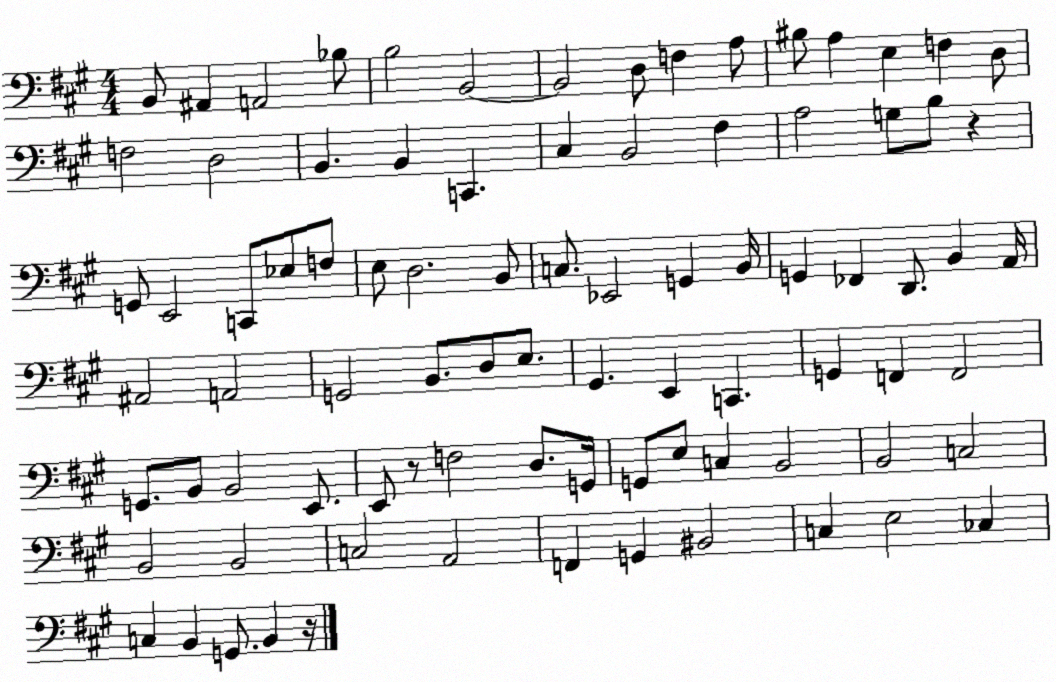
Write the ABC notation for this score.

X:1
T:
M:4/4
L:1/8
K:A clef=bass
B,, ^A,,2 =A,,4 _B, | B,4 B,,4- | B,,4 D, =F,2 A, | ^B, A,2 E,2 =F,2 D, |
=F,4 D,4 | B,,3 B,,2 =C,,3 | C,2 B,,4 F,2 | A,4 =G, B, z2 |
=G,, E,,4 =C,, _E, =F, | E, D,6 B,, | =C,3/2 _E,,4 =G,,2 B,,/2 | =G,,2 _F,,2 D,,3/2 B,,2 A,,/2 |
^A,,4 =A,,4 | =G,,4 B,,3/2 D, E,3/2 | G,,3 E,,2 =C,,3 | =G,,2 =F,,2 =F,,4 |
=G,,3/2 B,, B,,4 E,,3/2 | E,, z =F,4 D,3/2 =G,,/2 | =G,, E, =C,2 B,,4 | B,,4 =C,4 |
B,,4 B,,4 | =C,4 A,,4 | =F,,2 =G,,2 ^B,,4 | =C,2 E,4 _C,2 |
=C,2 B,,2 =G,,3/2 B,,2 z/2 |]